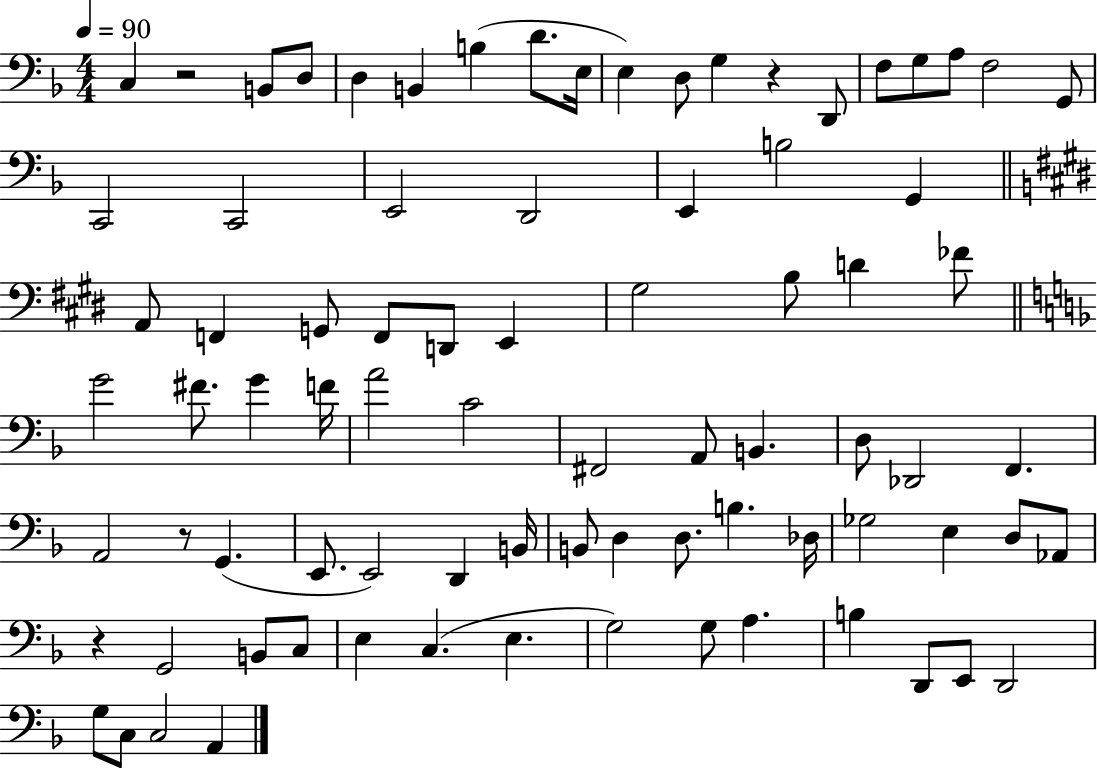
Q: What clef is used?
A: bass